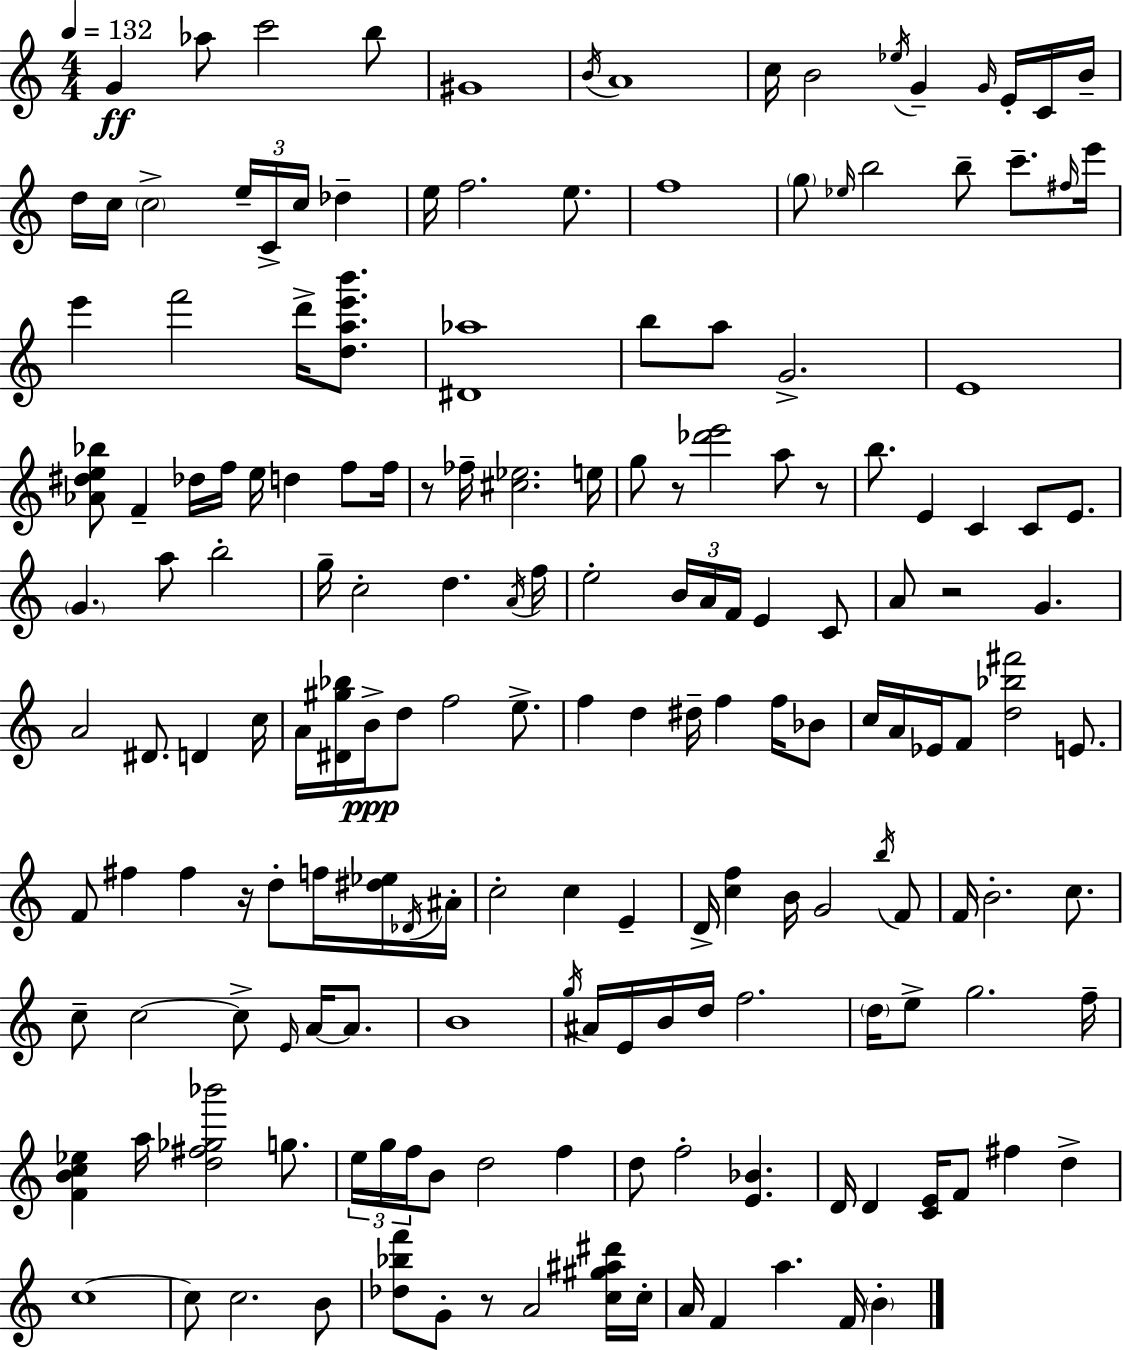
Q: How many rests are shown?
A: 6